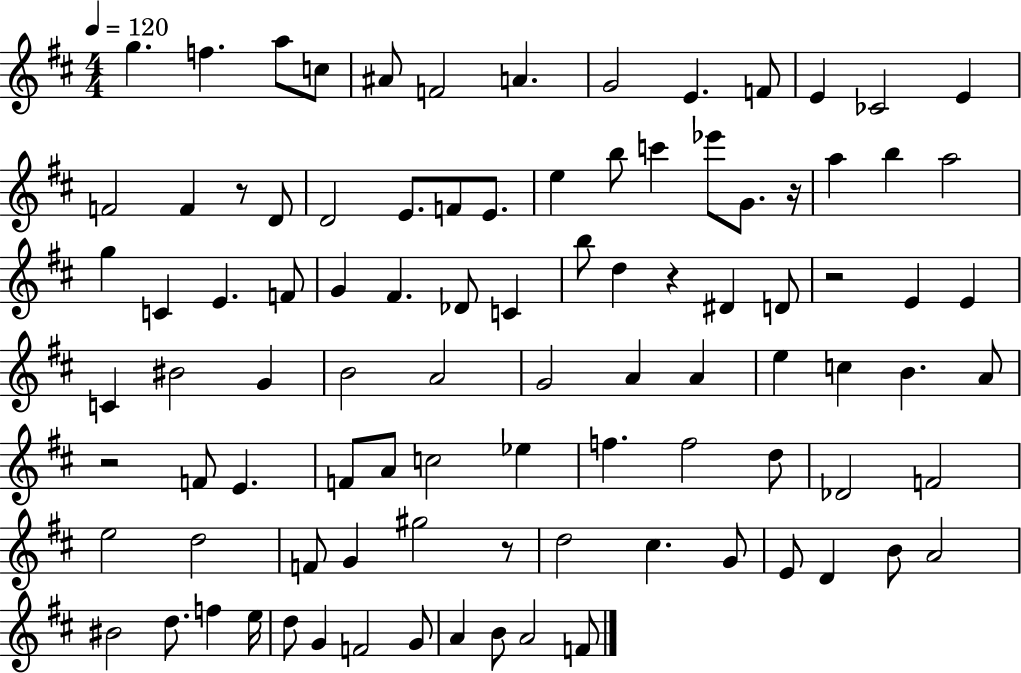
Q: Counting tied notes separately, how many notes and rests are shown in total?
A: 95